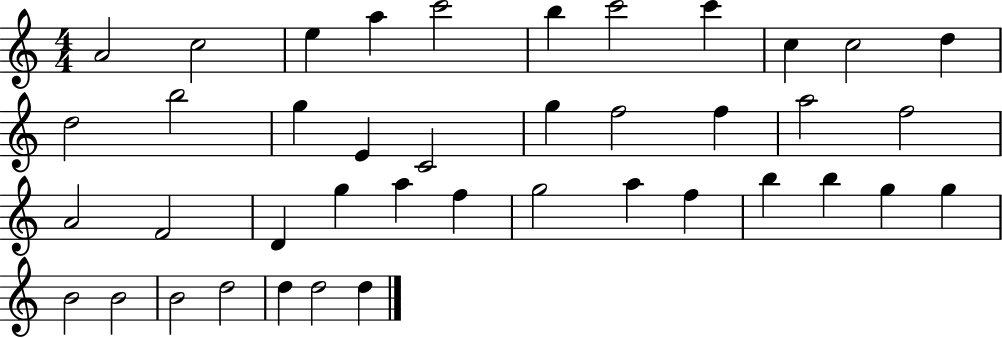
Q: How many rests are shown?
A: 0